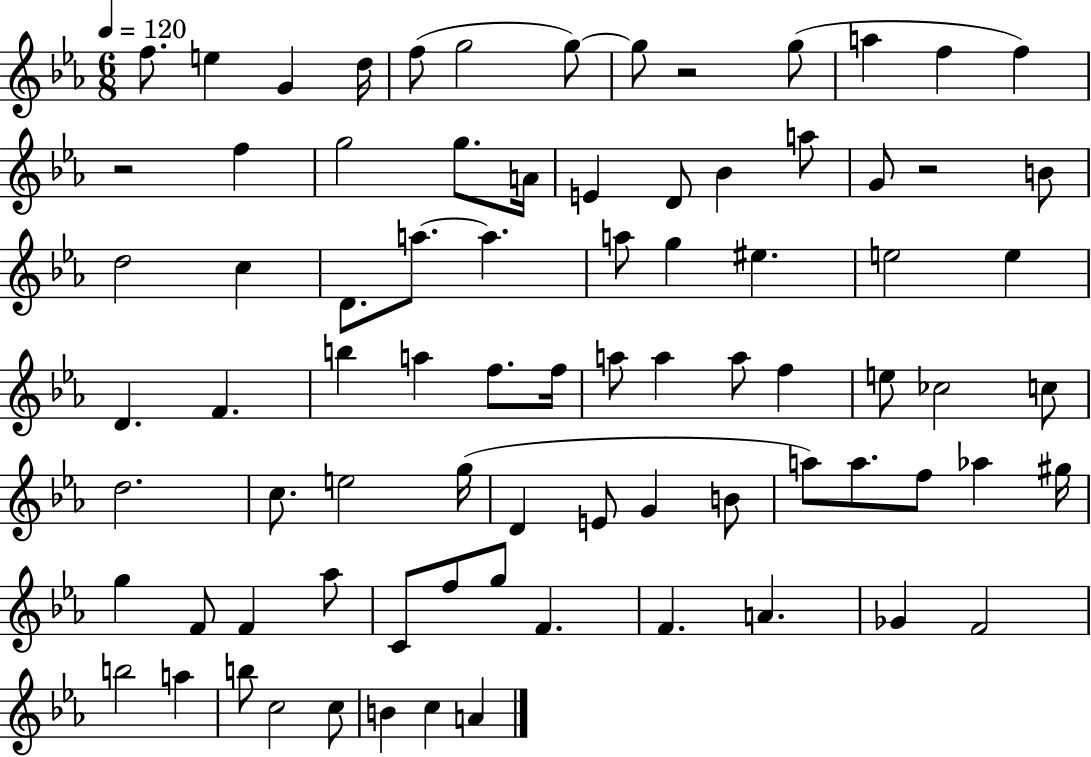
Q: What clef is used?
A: treble